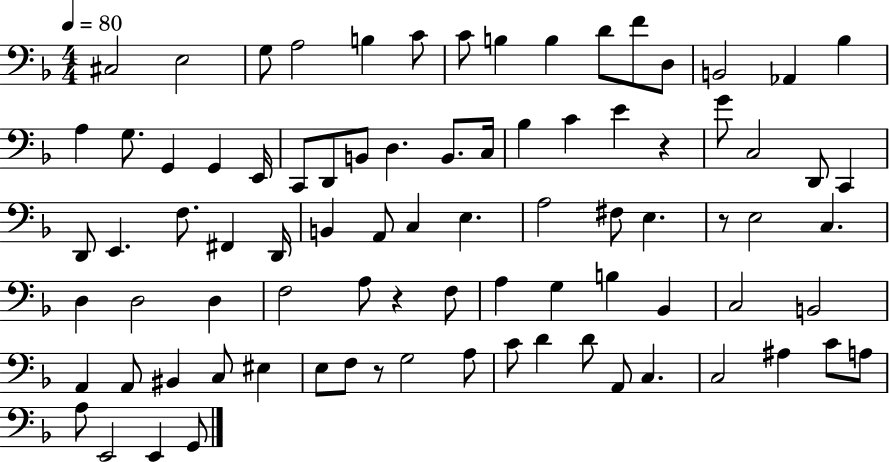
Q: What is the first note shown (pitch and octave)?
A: C#3